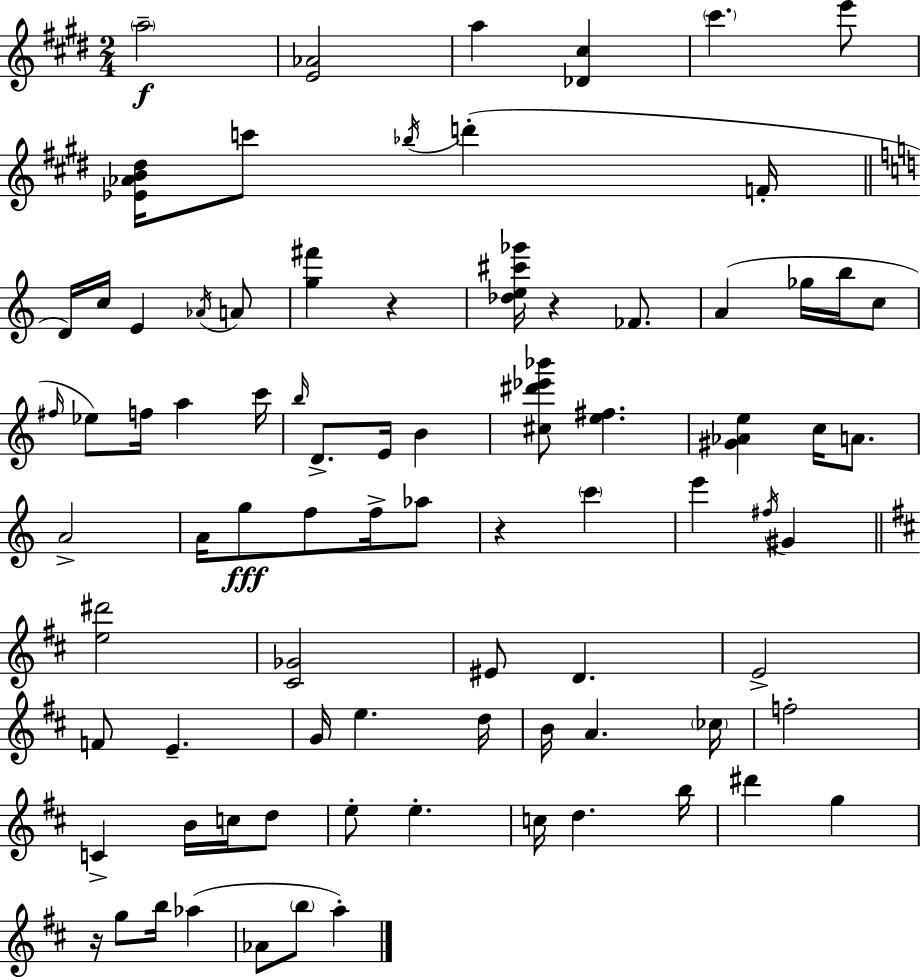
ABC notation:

X:1
T:
M:2/4
L:1/8
K:E
!f!!tenuto!a4 | [E_A]4 | a2 [_Dc]2 | c'3 e' |
[_E_ABd]/2 =c' {/_b/2} (.=d'2 .=F/2 ||
K:C
D/2) c/2 E2 {/_A/2} =A | [g^f']2 z2 | [_de^c'_g']/2 z2 _F3/2 | (A2 _g/2 b/2 c |
{^f/2} _e) =f/2 a2 c'/2 | {b/2} !accent!D3/2 E/2 B2 | [^c^d'_e'_b'] [=e^f]3 | [^G_Ae]2 c/2 =A3/2 |
!accent!A4 | A/2 !fff!g f !accent!f/2 _a | z2 c'2 | e'2 {/^f/2} ^G2 ||
K:Bm
[e^d']4 | [C_G]4 | ^E D3 | !accent!E4 |
=F !tenuto!E3 | G/2 e3 d/2 | B/2 A3 _c/2 | .=f4 |
!accent!=C2 B/2 =c/2 d | .e .e3 | =c/2 d3 b/2 | ^d'2 g2 |
z/2 g b/2 (_a2 | _A b .=a2) |]